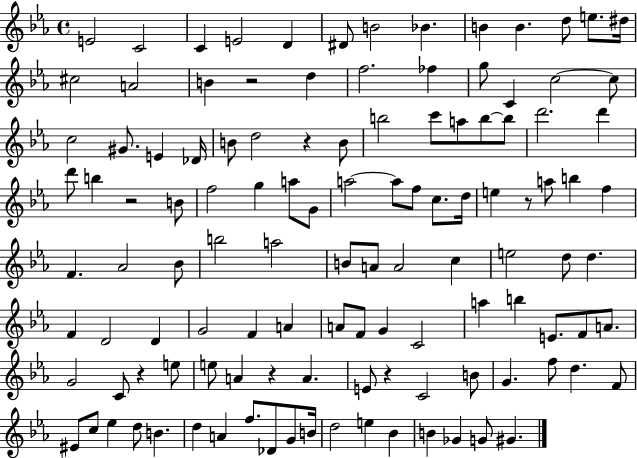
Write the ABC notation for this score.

X:1
T:
M:C
L:1/8
K:Eb
=E4 C4 | C2 =E4 D2 | ^D =B4 _B3 | =B2 =B3 d =e3/2 ^d/2 |
^c4 =A4 | =B2 z4 d2 | f6 _f2 | g C2 c4- c |
c4 ^G3/2 =E2 _D/2 | =B d4 z2 =B | =b4 c' =a =b- =b | d'6 d'2 |
d' =b2 z4 =B | f4 g2 =a G | =a4- =a f c3/2 d/2 | =e2 z =a =b2 f2 |
F3 A4 B | =b4 =a4 | =B =A =A4 c2 | =e4 d d3 |
F2 D4 D2 | G4 F2 =A2 | =A F G2 C4 | =a2 =b2 =E3/2 F =A3/2 |
G4 C z2 =e | =e =A2 z2 =A3 | =E z2 C4 =B | G3 f d3 F |
^E c _e2 d =B3 | d2 =A2 f3/2 _D G =B/2 | d4 =e2 B2 | =B2 _G2 =G ^G3 |]